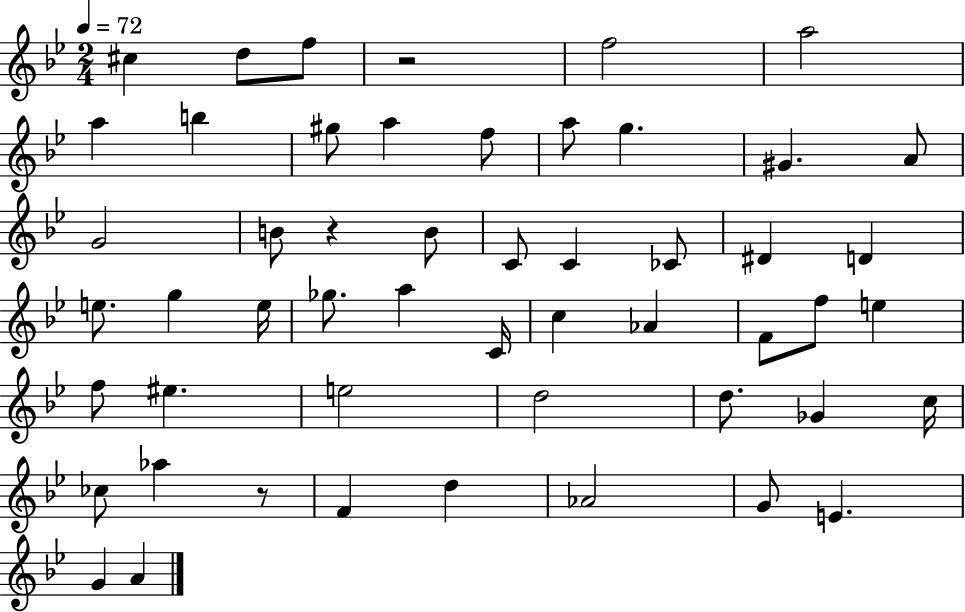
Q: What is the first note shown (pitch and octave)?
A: C#5